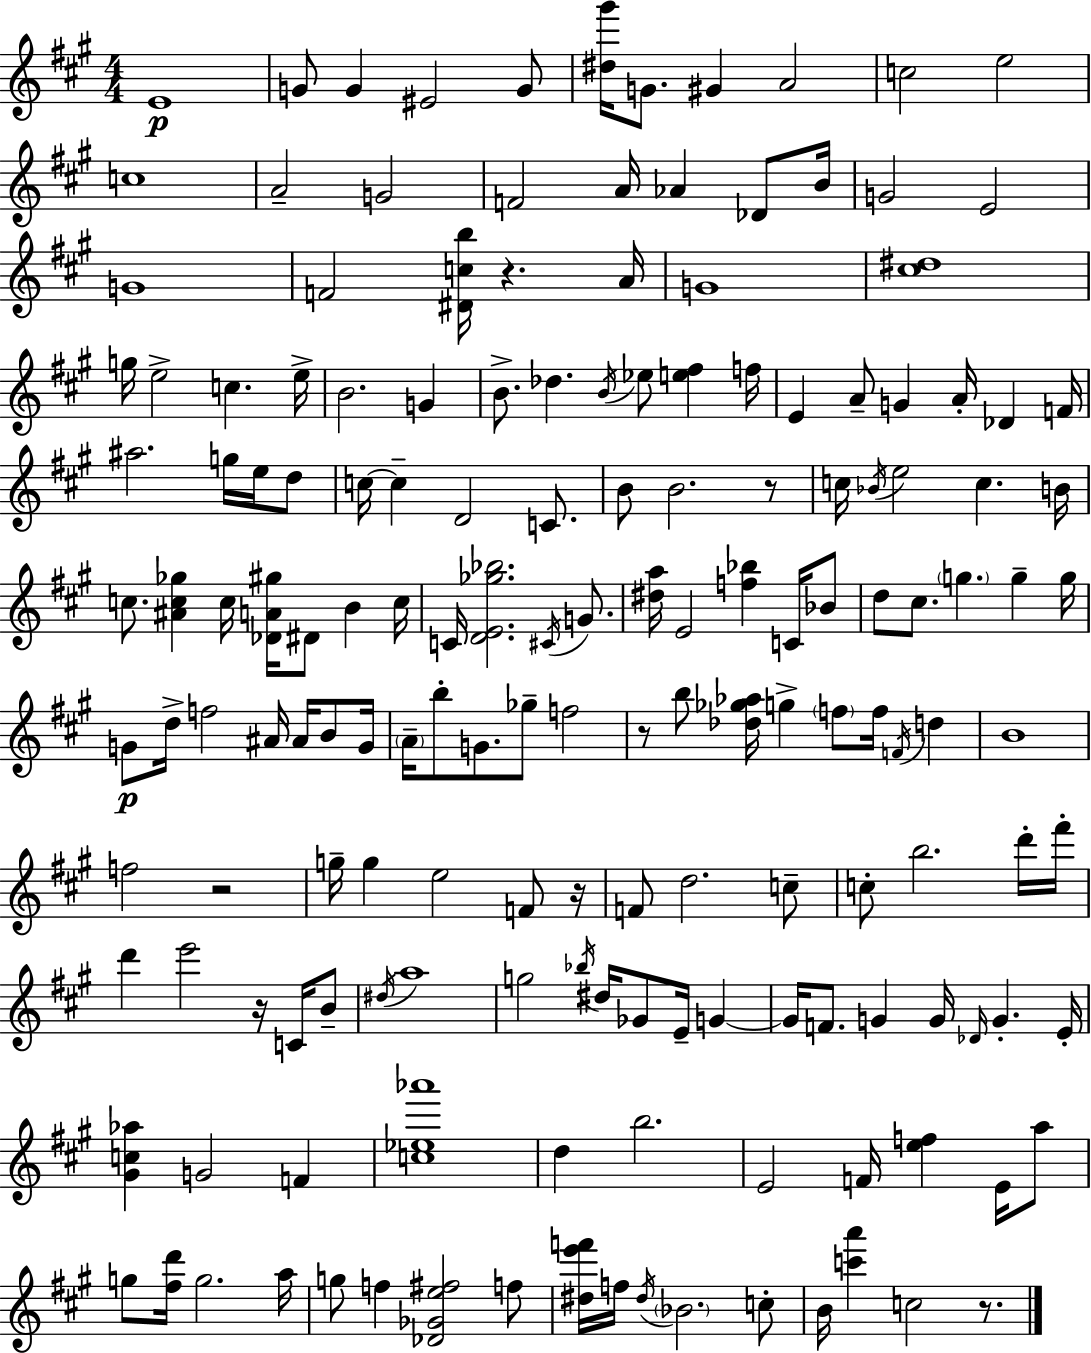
E4/w G4/e G4/q E#4/h G4/e [D#5,G#6]/s G4/e. G#4/q A4/h C5/h E5/h C5/w A4/h G4/h F4/h A4/s Ab4/q Db4/e B4/s G4/h E4/h G4/w F4/h [D#4,C5,B5]/s R/q. A4/s G4/w [C#5,D#5]/w G5/s E5/h C5/q. E5/s B4/h. G4/q B4/e. Db5/q. {B4/s} Eb5/e [E5,F#5]/q F5/s E4/q A4/e G4/q A4/s Db4/q F4/s A#5/h. G5/s E5/s D5/e C5/s C5/q D4/h C4/e. B4/e B4/h. R/e C5/s {Bb4/s} E5/h C5/q. B4/s C5/e. [A#4,C5,Gb5]/q C5/s [Db4,A4,G#5]/s D#4/e B4/q C5/s C4/s [D4,E4,Gb5,Bb5]/h. {C#4/s} G4/e. [D#5,A5]/s E4/h [F5,Bb5]/q C4/s Bb4/e D5/e C#5/e. G5/q. G5/q G5/s G4/e D5/s F5/h A#4/s A#4/s B4/e G4/s A4/s B5/e G4/e. Gb5/e F5/h R/e B5/e [Db5,Gb5,Ab5]/s G5/q F5/e F5/s {F4/s} D5/q B4/w F5/h R/h G5/s G5/q E5/h F4/e R/s F4/e D5/h. C5/e C5/e B5/h. D6/s F#6/s D6/q E6/h R/s C4/s B4/e {D#5/s} A5/w G5/h {Bb5/s} D#5/s Gb4/e E4/s G4/q G4/s F4/e. G4/q G4/s {Db4/s} G4/q. E4/s [G#4,C5,Ab5]/q G4/h F4/q [C5,Eb5,Ab6]/w D5/q B5/h. E4/h F4/s [E5,F5]/q E4/s A5/e G5/e [F#5,D6]/s G5/h. A5/s G5/e F5/q [Db4,Gb4,E5,F#5]/h F5/e [D#5,E6,F6]/s F5/s {D#5/s} Bb4/h. C5/e B4/s [C6,A6]/q C5/h R/e.